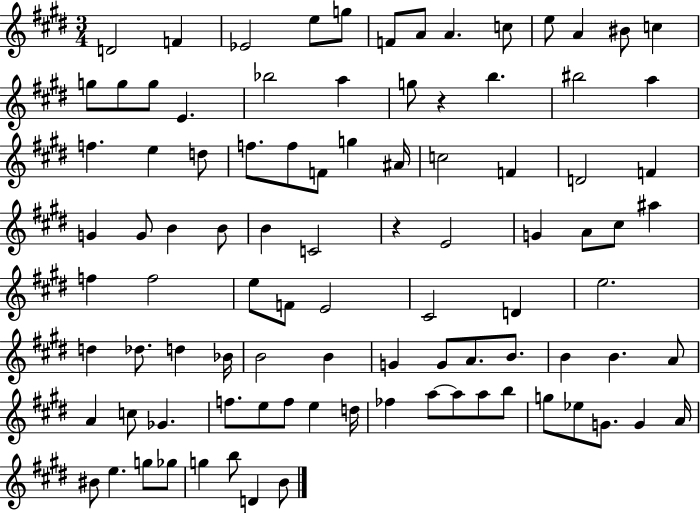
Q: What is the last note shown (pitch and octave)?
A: B4